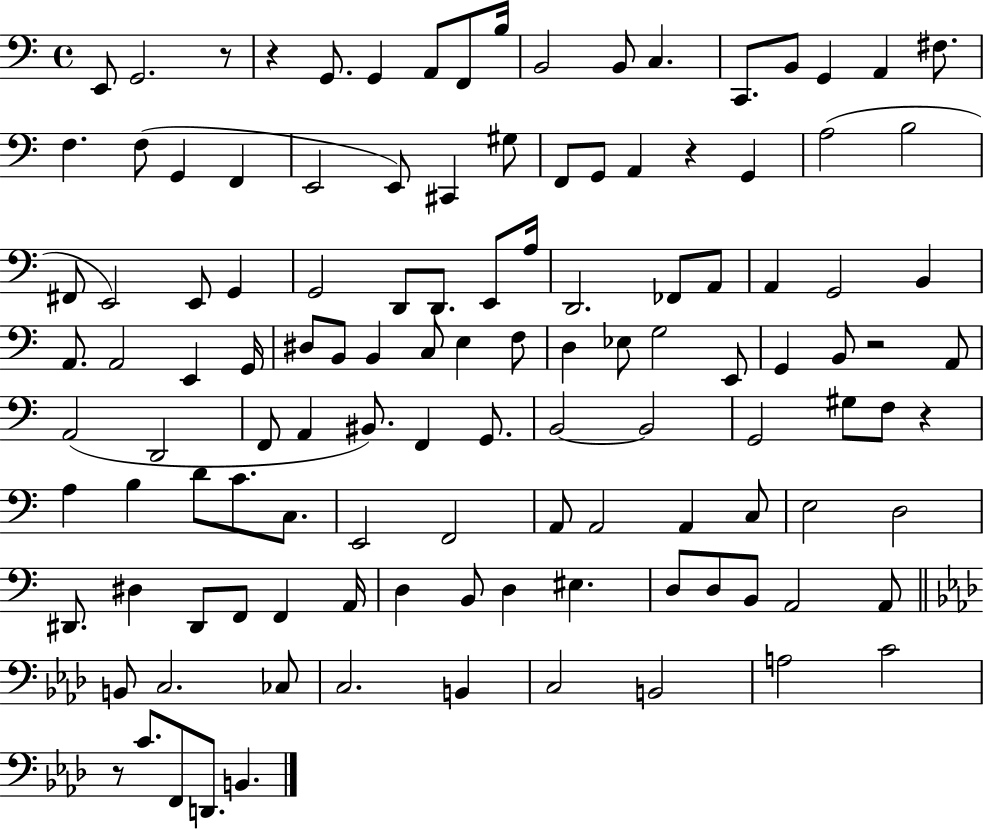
X:1
T:
M:C
L:1/8
K:C clef=bass
E,, G,,6 z | z2 G,,3/2 G,,2 A,, F,, B,/2 | B,,4 B,, C,3 | C,,3/2 B,, G,,2 A,,2 ^F,3/2 |
F,3 (F, G,,2 F,,2 | E,,4 E,,) ^C,,2 ^G, | F,, G,, A,,2 z2 G,,2 | (A,4 B,4 |
^F,, E,,4) E,, G,,2 | G,,4 D,, D,,3/2 E,, A,/2 | D,,6 _F,, A,, | A,,2 G,,4 B,,2 |
A,,3/2 A,,4 E,,2 G,,/2 | ^D, B,, B,,2 C, E,2 F, | D,2 _E, G,4 =E,, | G,,2 B,, z4 A,, |
(A,,4 D,,4 | F,, A,,2 ^B,,3/2) F,,2 G,,3/2 | B,,4- B,,4 | G,,4 ^G, F, z2 |
A,2 B,2 D C3/2 C,3/2 | E,,4 F,,4 | A,, A,,4 A,,2 C, | E,4 D,4 |
^D,,3/2 ^D,2 ^D,, F,, F,,2 A,,/2 | D,2 B,, D,2 ^E,3 | D, D, B,, A,,4 A,, ||
K:Fm clef=bass
=B,, C,6 _C, | C,6 =B,,2 | C,4 =B,,4 | =A,4 C4 |
z C3/2 F,, =D,,3/2 =B,,3 |]